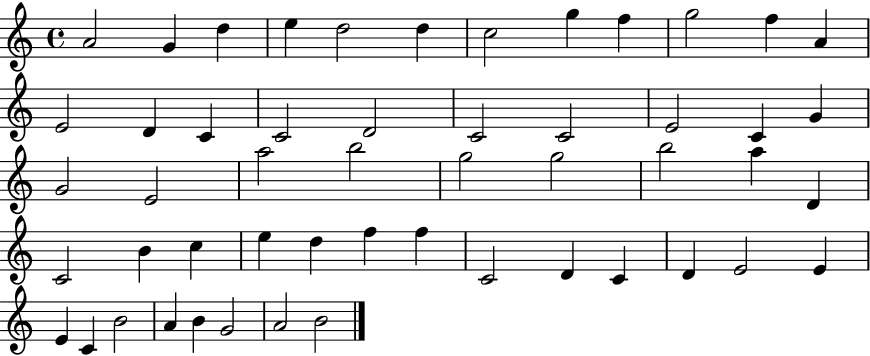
{
  \clef treble
  \time 4/4
  \defaultTimeSignature
  \key c \major
  a'2 g'4 d''4 | e''4 d''2 d''4 | c''2 g''4 f''4 | g''2 f''4 a'4 | \break e'2 d'4 c'4 | c'2 d'2 | c'2 c'2 | e'2 c'4 g'4 | \break g'2 e'2 | a''2 b''2 | g''2 g''2 | b''2 a''4 d'4 | \break c'2 b'4 c''4 | e''4 d''4 f''4 f''4 | c'2 d'4 c'4 | d'4 e'2 e'4 | \break e'4 c'4 b'2 | a'4 b'4 g'2 | a'2 b'2 | \bar "|."
}